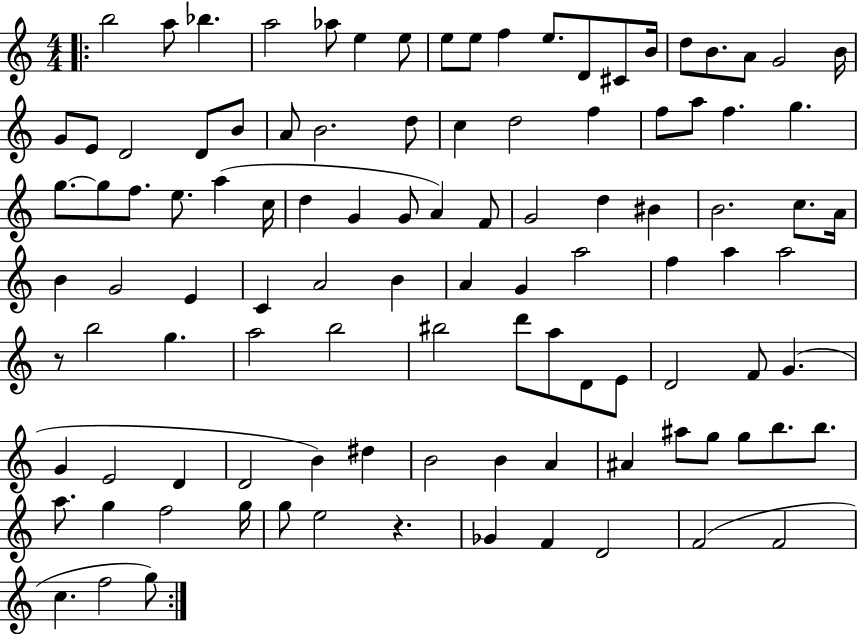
B5/h A5/e Bb5/q. A5/h Ab5/e E5/q E5/e E5/e E5/e F5/q E5/e. D4/e C#4/e B4/s D5/e B4/e. A4/e G4/h B4/s G4/e E4/e D4/h D4/e B4/e A4/e B4/h. D5/e C5/q D5/h F5/q F5/e A5/e F5/q. G5/q. G5/e. G5/e F5/e. E5/e. A5/q C5/s D5/q G4/q G4/e A4/q F4/e G4/h D5/q B#4/q B4/h. C5/e. A4/s B4/q G4/h E4/q C4/q A4/h B4/q A4/q G4/q A5/h F5/q A5/q A5/h R/e B5/h G5/q. A5/h B5/h B#5/h D6/e A5/e D4/e E4/e D4/h F4/e G4/q. G4/q E4/h D4/q D4/h B4/q D#5/q B4/h B4/q A4/q A#4/q A#5/e G5/e G5/e B5/e. B5/e. A5/e. G5/q F5/h G5/s G5/e E5/h R/q. Gb4/q F4/q D4/h F4/h F4/h C5/q. F5/h G5/e